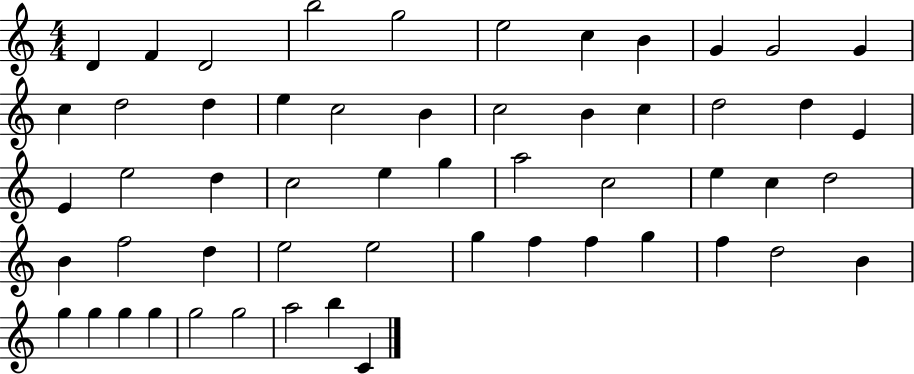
D4/q F4/q D4/h B5/h G5/h E5/h C5/q B4/q G4/q G4/h G4/q C5/q D5/h D5/q E5/q C5/h B4/q C5/h B4/q C5/q D5/h D5/q E4/q E4/q E5/h D5/q C5/h E5/q G5/q A5/h C5/h E5/q C5/q D5/h B4/q F5/h D5/q E5/h E5/h G5/q F5/q F5/q G5/q F5/q D5/h B4/q G5/q G5/q G5/q G5/q G5/h G5/h A5/h B5/q C4/q